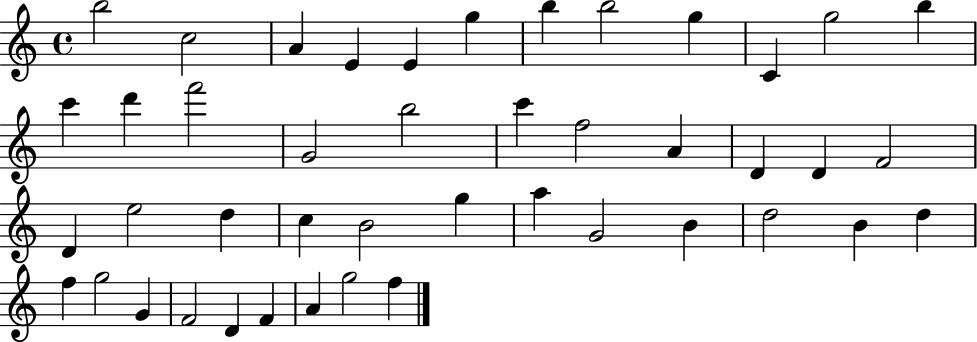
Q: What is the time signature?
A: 4/4